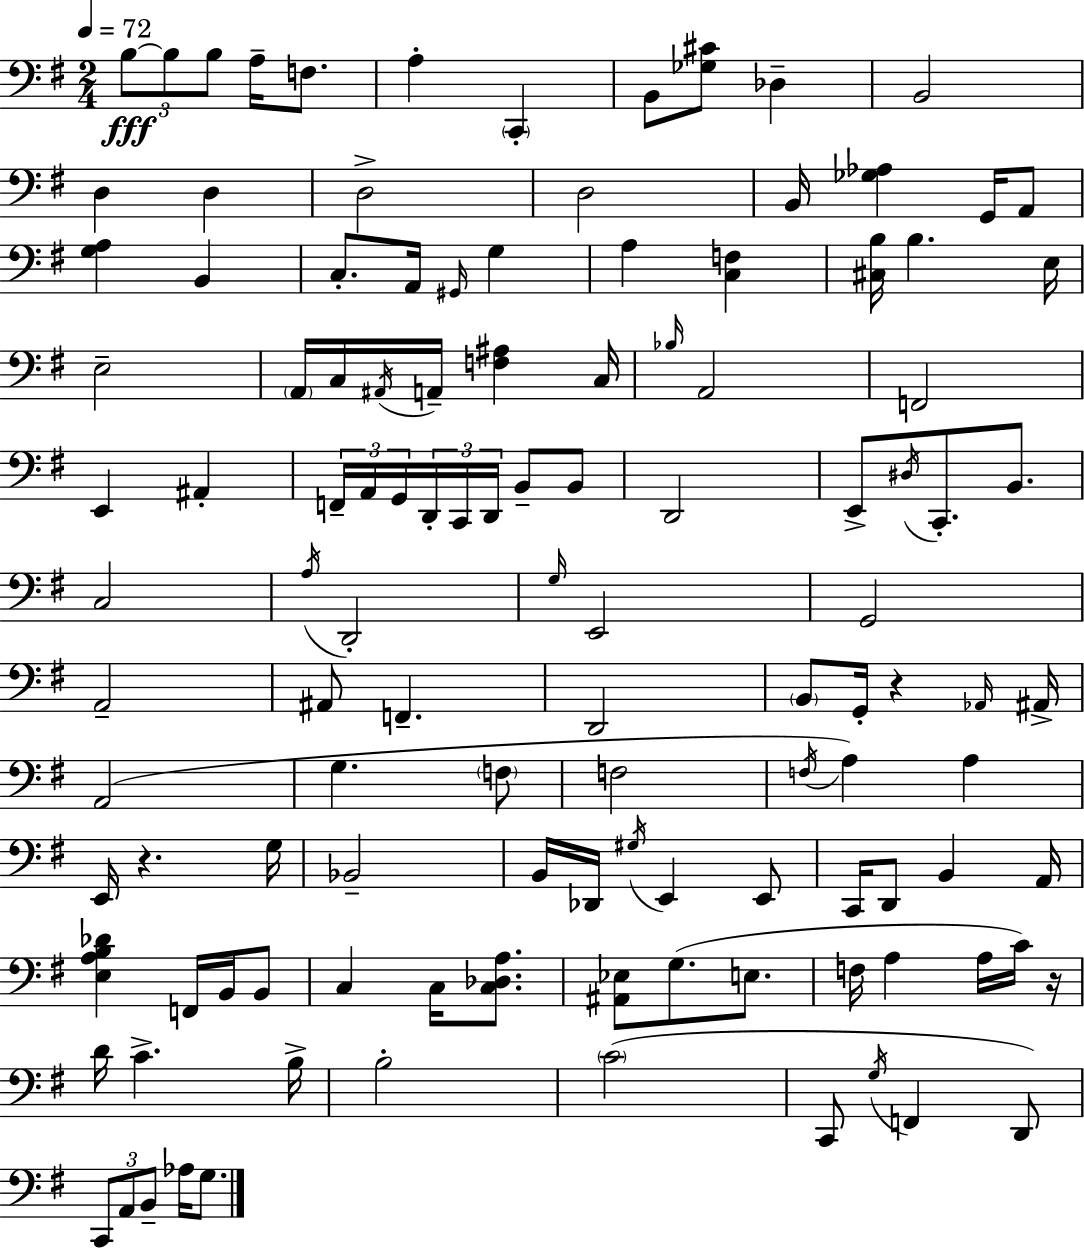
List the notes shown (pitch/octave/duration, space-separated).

3(B3/e B3/e B3/e) A3/s F3/e. A3/q C2/q B2/e [Gb3,C#4]/e Db3/q B2/h D3/q D3/q D3/h D3/h B2/s [Gb3,Ab3]/q G2/s A2/e [G3,A3]/q B2/q C3/e. A2/s {G#2/s} G3/q A3/q [C3,F3]/q [C#3,B3]/s B3/q. E3/s E3/h A2/s C3/s {A#2/s} A2/s [F3,A#3]/q C3/s {Bb3/s} A2/h F2/h E2/q A#2/q 3(F2/s A2/s G2/s) 3(D2/s C2/s D2/s) B2/e B2/e D2/h E2/e {D#3/s} C2/e. B2/e. C3/h {A3/s} D2/h {G3/s} E2/h G2/h A2/h A#2/e F2/q. D2/h B2/e G2/s R/q {Ab2/s} A#2/s A2/h G3/q. F3/e F3/h {F3/s} A3/q A3/q E2/s R/q. G3/s Bb2/h B2/s Db2/s {G#3/s} E2/q E2/e C2/s D2/e B2/q A2/s [E3,A3,B3,Db4]/q F2/s B2/s B2/e C3/q C3/s [C3,Db3,A3]/e. [A#2,Eb3]/e G3/e. E3/e. F3/s A3/q A3/s C4/s R/s D4/s C4/q. B3/s B3/h C4/h C2/e {G3/s} F2/q D2/e 3(C2/e A2/e B2/e) Ab3/s G3/e.